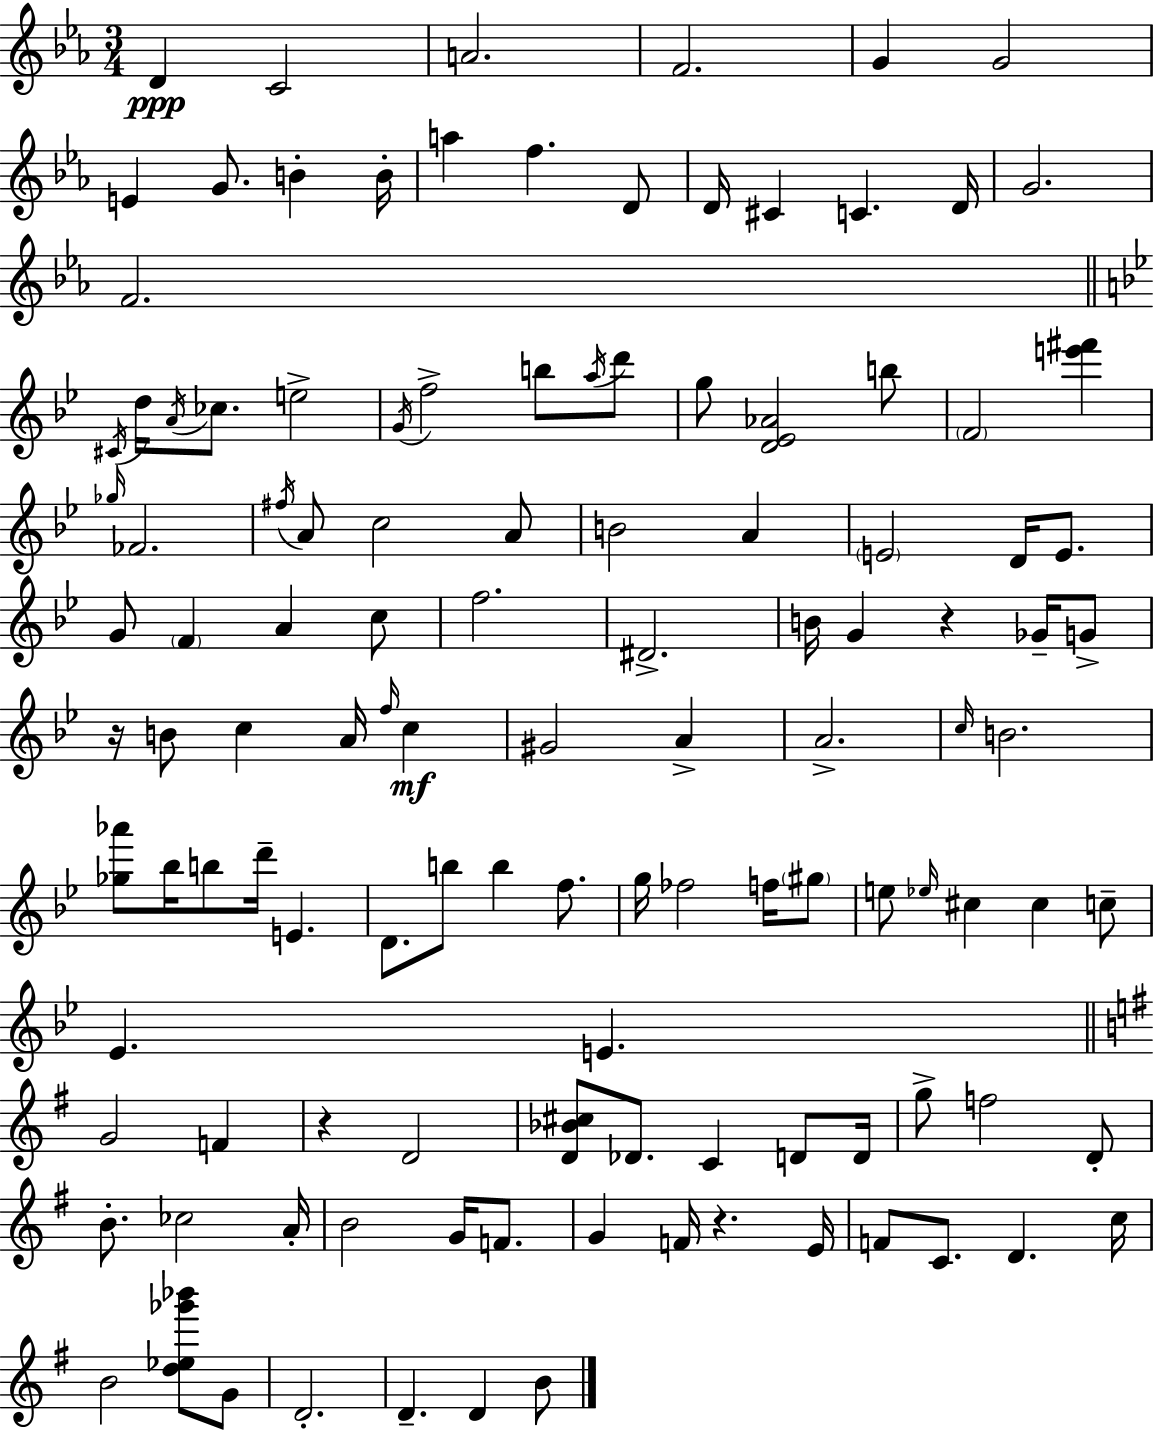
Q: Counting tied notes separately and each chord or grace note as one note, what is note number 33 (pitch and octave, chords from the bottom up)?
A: F4